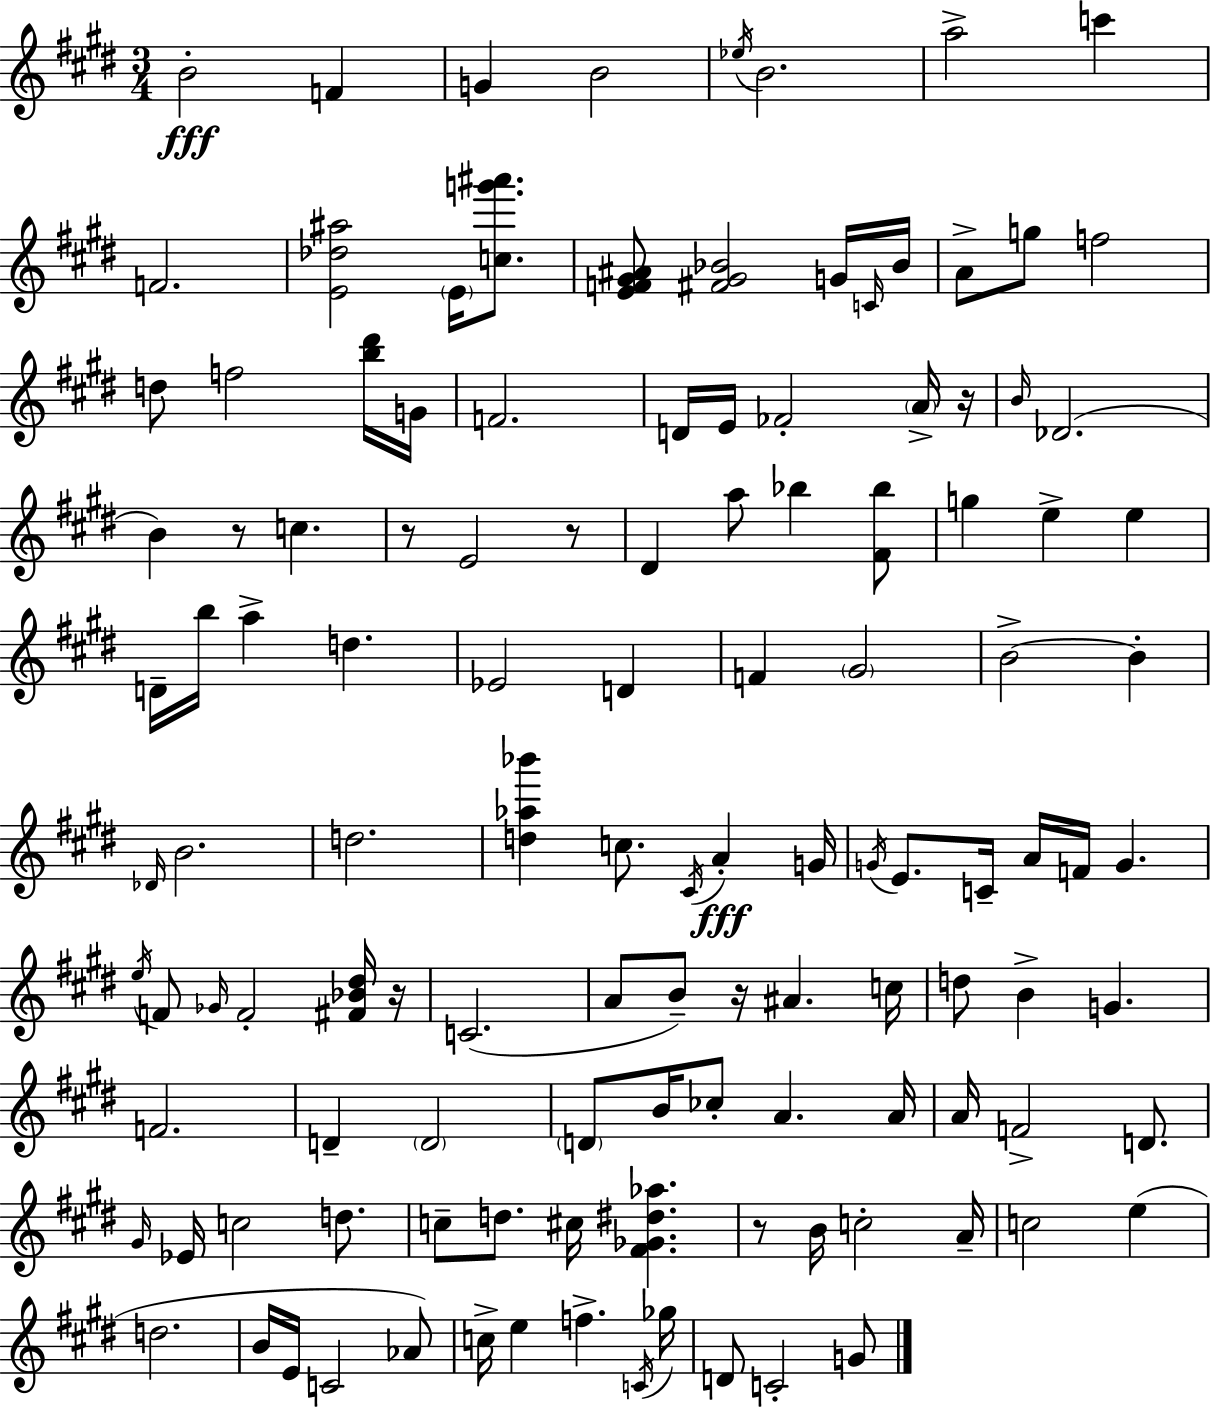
X:1
T:
M:3/4
L:1/8
K:E
!fff!.B4 =F2 | =G2 B4 | {/_e/2} B6 | !accent!a4 =c'2 |
=F6 | [E_d^a]4 E/2 [=c=g'^a']3/2 | [E=FG^A] [^FG_B]4 =G/2 {=C/2} _B/2 | !accent!A =g =f4 |
=d =f4 [b^d']/2 =G/2 | =F6 | =D/2 E/2 ._F4 !accent!A/2 z/2 | {B/2} (_D6 |
B2) z =c3 | z E4 z | D2 a _b2 [F_b] | =g2 !accent!e2 e2 |
!tenuto!=D/2 b/2 !accent!a2 =d3 | _E4 =D2 | =F2 G4 | !accent!B4- .B2 |
{_D/2} B6 | =d6 | [=d_a_b']2 =c3/2 {/^C/2} !fff!.=A2 =G/2 | {/=G/2} E3/2 !tenuto!=C/2 A/2 =F/2 =G3 |
{/e/2} =F {_G/2} .=F4 [^F_Bd]/2 z/2 | (=C6 | A !tenuto!B) z/2 ^A3 =c/2 | =d !accent!B2 =G3 |
=F6 | !tenuto!=D2 =D4 | =D B/2 ._c A3 A/2 | A/2 !accent!=F4 =D3/2 |
{G/2} _E/2 =c4 =d3/2 | !tenuto!=c =d3/2 ^c/2 [F_G^d_a]3 | z B/2 .=c4 !tenuto!A/2 | =c4 (e2 |
=d6 | B/2 E/2 =C4 _A) | !accent!=c/2 e2 !accent!=f3 {/=C/2} _g/2 | =D .=C4 =G |]